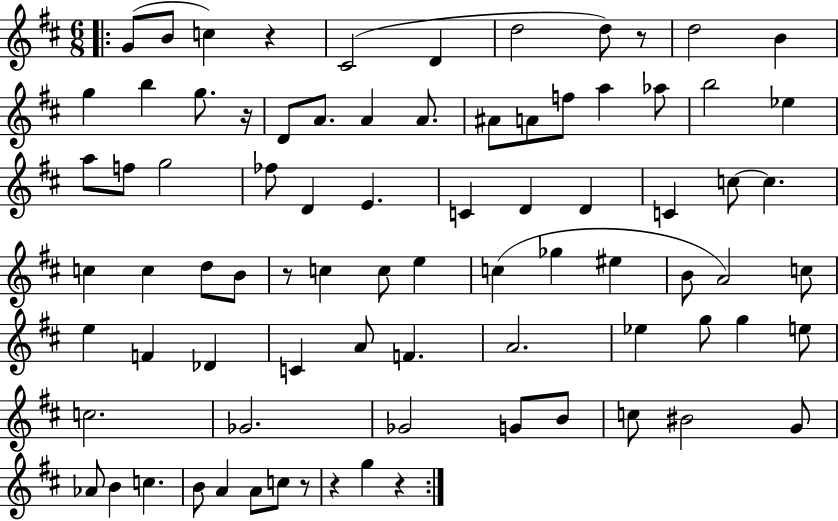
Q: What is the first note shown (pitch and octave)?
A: G4